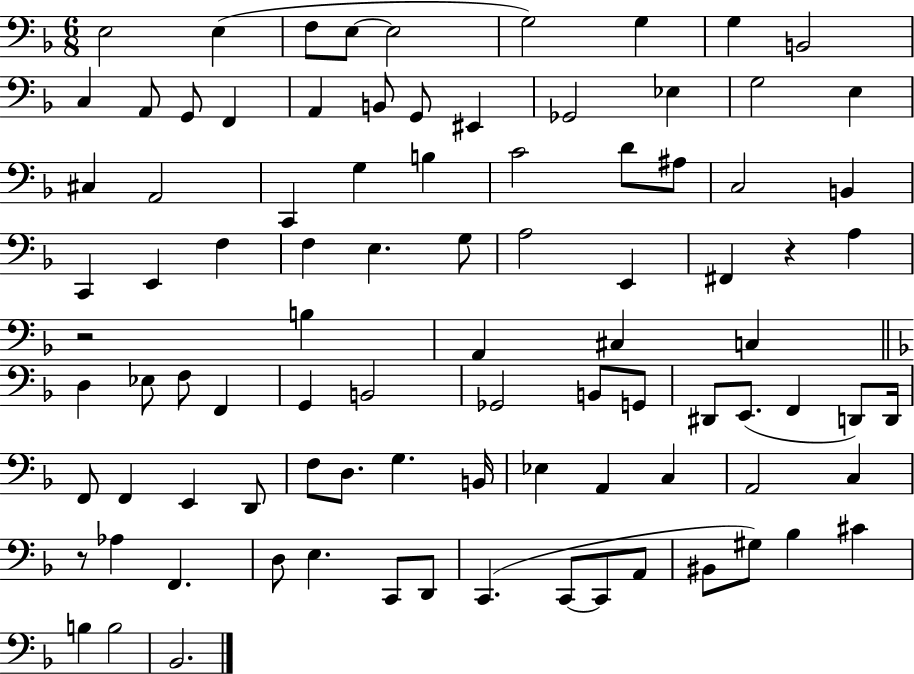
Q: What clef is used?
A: bass